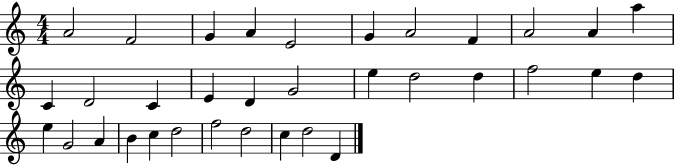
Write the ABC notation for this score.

X:1
T:
M:4/4
L:1/8
K:C
A4 F4 | G2 A2 E4 | G2 A4 F2 | A4 A2 a2 |
C2 D4 C2 | E2 D2 G4 | e2 d4 d2 | f4 e2 d2 |
e2 G4 A2 | B2 c2 d4 | f4 d4 | c2 d4 D2 |]